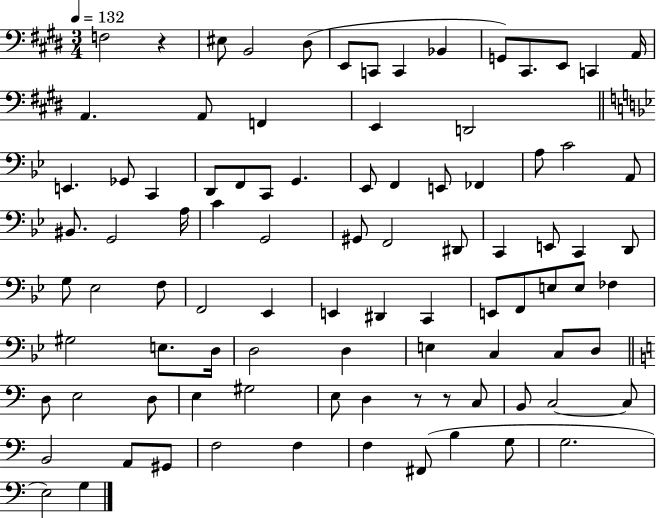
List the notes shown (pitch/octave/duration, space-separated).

F3/h R/q E#3/e B2/h D#3/e E2/e C2/e C2/q Bb2/q G2/e C#2/e. E2/e C2/q A2/s A2/q. A2/e F2/q E2/q D2/h E2/q. Gb2/e C2/q D2/e F2/e C2/e G2/q. Eb2/e F2/q E2/e Fb2/q A3/e C4/h A2/e B#2/e. G2/h A3/s C4/q G2/h G#2/e F2/h D#2/e C2/q E2/e C2/q D2/e G3/e Eb3/h F3/e F2/h Eb2/q E2/q D#2/q C2/q E2/e F2/e E3/e E3/e Fb3/q G#3/h E3/e. D3/s D3/h D3/q E3/q C3/q C3/e D3/e D3/e E3/h D3/e E3/q G#3/h E3/e D3/q R/e R/e C3/e B2/e C3/h C3/e B2/h A2/e G#2/e F3/h F3/q F3/q F#2/e B3/q G3/e G3/h. E3/h G3/q